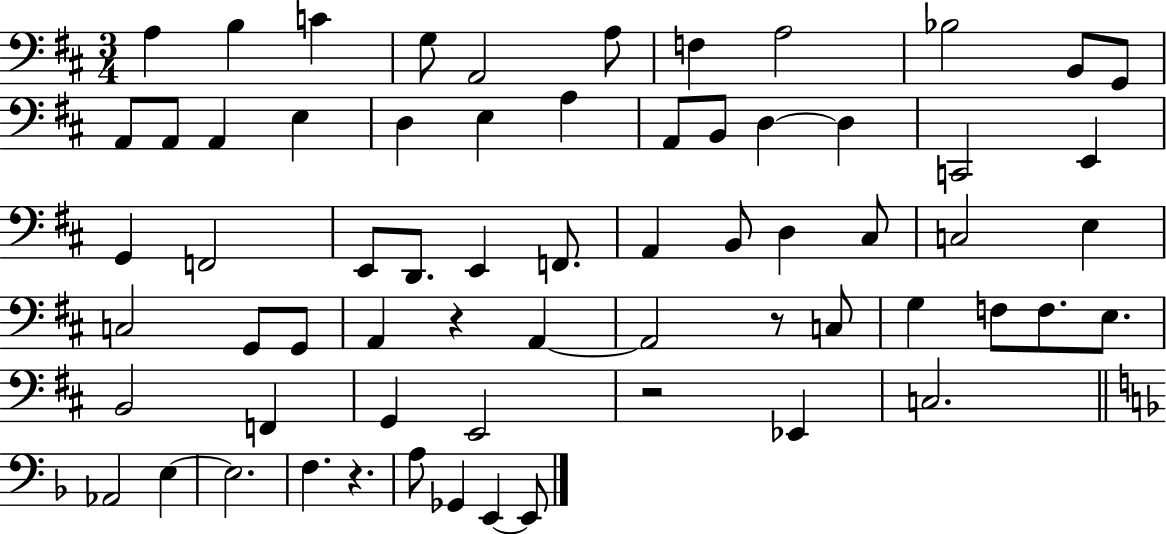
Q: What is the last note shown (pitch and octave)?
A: E2